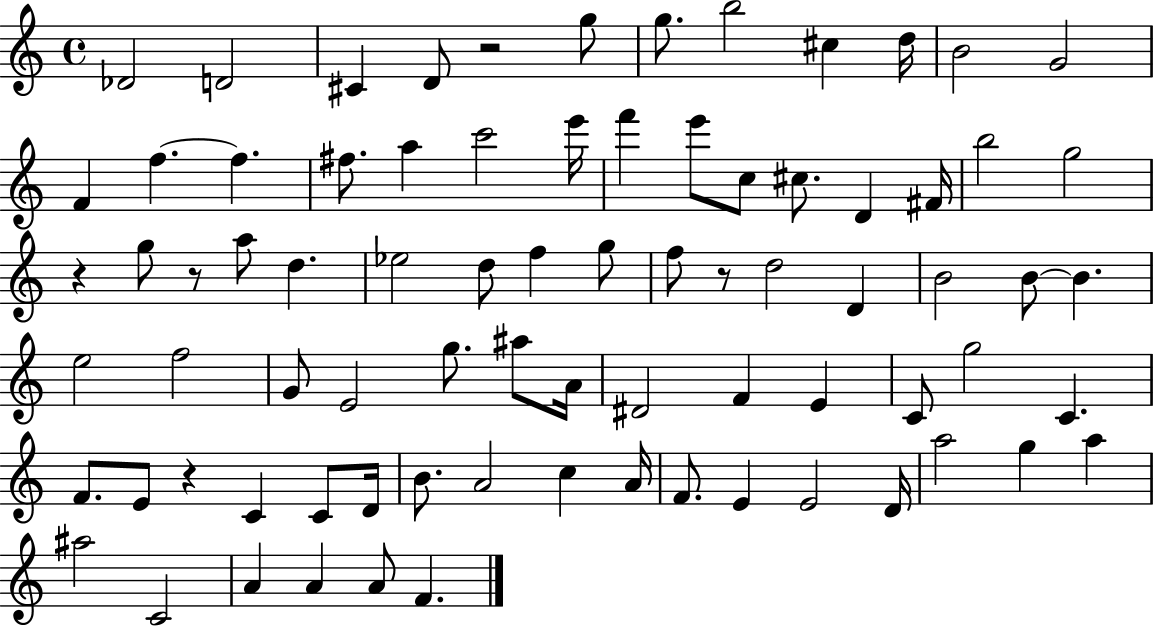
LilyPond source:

{
  \clef treble
  \time 4/4
  \defaultTimeSignature
  \key c \major
  des'2 d'2 | cis'4 d'8 r2 g''8 | g''8. b''2 cis''4 d''16 | b'2 g'2 | \break f'4 f''4.~ f''4. | fis''8. a''4 c'''2 e'''16 | f'''4 e'''8 c''8 cis''8. d'4 fis'16 | b''2 g''2 | \break r4 g''8 r8 a''8 d''4. | ees''2 d''8 f''4 g''8 | f''8 r8 d''2 d'4 | b'2 b'8~ b'4. | \break e''2 f''2 | g'8 e'2 g''8. ais''8 a'16 | dis'2 f'4 e'4 | c'8 g''2 c'4. | \break f'8. e'8 r4 c'4 c'8 d'16 | b'8. a'2 c''4 a'16 | f'8. e'4 e'2 d'16 | a''2 g''4 a''4 | \break ais''2 c'2 | a'4 a'4 a'8 f'4. | \bar "|."
}